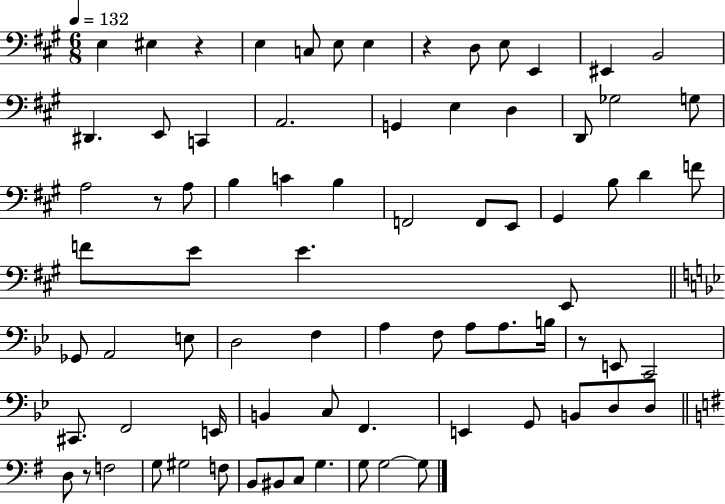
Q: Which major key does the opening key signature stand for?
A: A major